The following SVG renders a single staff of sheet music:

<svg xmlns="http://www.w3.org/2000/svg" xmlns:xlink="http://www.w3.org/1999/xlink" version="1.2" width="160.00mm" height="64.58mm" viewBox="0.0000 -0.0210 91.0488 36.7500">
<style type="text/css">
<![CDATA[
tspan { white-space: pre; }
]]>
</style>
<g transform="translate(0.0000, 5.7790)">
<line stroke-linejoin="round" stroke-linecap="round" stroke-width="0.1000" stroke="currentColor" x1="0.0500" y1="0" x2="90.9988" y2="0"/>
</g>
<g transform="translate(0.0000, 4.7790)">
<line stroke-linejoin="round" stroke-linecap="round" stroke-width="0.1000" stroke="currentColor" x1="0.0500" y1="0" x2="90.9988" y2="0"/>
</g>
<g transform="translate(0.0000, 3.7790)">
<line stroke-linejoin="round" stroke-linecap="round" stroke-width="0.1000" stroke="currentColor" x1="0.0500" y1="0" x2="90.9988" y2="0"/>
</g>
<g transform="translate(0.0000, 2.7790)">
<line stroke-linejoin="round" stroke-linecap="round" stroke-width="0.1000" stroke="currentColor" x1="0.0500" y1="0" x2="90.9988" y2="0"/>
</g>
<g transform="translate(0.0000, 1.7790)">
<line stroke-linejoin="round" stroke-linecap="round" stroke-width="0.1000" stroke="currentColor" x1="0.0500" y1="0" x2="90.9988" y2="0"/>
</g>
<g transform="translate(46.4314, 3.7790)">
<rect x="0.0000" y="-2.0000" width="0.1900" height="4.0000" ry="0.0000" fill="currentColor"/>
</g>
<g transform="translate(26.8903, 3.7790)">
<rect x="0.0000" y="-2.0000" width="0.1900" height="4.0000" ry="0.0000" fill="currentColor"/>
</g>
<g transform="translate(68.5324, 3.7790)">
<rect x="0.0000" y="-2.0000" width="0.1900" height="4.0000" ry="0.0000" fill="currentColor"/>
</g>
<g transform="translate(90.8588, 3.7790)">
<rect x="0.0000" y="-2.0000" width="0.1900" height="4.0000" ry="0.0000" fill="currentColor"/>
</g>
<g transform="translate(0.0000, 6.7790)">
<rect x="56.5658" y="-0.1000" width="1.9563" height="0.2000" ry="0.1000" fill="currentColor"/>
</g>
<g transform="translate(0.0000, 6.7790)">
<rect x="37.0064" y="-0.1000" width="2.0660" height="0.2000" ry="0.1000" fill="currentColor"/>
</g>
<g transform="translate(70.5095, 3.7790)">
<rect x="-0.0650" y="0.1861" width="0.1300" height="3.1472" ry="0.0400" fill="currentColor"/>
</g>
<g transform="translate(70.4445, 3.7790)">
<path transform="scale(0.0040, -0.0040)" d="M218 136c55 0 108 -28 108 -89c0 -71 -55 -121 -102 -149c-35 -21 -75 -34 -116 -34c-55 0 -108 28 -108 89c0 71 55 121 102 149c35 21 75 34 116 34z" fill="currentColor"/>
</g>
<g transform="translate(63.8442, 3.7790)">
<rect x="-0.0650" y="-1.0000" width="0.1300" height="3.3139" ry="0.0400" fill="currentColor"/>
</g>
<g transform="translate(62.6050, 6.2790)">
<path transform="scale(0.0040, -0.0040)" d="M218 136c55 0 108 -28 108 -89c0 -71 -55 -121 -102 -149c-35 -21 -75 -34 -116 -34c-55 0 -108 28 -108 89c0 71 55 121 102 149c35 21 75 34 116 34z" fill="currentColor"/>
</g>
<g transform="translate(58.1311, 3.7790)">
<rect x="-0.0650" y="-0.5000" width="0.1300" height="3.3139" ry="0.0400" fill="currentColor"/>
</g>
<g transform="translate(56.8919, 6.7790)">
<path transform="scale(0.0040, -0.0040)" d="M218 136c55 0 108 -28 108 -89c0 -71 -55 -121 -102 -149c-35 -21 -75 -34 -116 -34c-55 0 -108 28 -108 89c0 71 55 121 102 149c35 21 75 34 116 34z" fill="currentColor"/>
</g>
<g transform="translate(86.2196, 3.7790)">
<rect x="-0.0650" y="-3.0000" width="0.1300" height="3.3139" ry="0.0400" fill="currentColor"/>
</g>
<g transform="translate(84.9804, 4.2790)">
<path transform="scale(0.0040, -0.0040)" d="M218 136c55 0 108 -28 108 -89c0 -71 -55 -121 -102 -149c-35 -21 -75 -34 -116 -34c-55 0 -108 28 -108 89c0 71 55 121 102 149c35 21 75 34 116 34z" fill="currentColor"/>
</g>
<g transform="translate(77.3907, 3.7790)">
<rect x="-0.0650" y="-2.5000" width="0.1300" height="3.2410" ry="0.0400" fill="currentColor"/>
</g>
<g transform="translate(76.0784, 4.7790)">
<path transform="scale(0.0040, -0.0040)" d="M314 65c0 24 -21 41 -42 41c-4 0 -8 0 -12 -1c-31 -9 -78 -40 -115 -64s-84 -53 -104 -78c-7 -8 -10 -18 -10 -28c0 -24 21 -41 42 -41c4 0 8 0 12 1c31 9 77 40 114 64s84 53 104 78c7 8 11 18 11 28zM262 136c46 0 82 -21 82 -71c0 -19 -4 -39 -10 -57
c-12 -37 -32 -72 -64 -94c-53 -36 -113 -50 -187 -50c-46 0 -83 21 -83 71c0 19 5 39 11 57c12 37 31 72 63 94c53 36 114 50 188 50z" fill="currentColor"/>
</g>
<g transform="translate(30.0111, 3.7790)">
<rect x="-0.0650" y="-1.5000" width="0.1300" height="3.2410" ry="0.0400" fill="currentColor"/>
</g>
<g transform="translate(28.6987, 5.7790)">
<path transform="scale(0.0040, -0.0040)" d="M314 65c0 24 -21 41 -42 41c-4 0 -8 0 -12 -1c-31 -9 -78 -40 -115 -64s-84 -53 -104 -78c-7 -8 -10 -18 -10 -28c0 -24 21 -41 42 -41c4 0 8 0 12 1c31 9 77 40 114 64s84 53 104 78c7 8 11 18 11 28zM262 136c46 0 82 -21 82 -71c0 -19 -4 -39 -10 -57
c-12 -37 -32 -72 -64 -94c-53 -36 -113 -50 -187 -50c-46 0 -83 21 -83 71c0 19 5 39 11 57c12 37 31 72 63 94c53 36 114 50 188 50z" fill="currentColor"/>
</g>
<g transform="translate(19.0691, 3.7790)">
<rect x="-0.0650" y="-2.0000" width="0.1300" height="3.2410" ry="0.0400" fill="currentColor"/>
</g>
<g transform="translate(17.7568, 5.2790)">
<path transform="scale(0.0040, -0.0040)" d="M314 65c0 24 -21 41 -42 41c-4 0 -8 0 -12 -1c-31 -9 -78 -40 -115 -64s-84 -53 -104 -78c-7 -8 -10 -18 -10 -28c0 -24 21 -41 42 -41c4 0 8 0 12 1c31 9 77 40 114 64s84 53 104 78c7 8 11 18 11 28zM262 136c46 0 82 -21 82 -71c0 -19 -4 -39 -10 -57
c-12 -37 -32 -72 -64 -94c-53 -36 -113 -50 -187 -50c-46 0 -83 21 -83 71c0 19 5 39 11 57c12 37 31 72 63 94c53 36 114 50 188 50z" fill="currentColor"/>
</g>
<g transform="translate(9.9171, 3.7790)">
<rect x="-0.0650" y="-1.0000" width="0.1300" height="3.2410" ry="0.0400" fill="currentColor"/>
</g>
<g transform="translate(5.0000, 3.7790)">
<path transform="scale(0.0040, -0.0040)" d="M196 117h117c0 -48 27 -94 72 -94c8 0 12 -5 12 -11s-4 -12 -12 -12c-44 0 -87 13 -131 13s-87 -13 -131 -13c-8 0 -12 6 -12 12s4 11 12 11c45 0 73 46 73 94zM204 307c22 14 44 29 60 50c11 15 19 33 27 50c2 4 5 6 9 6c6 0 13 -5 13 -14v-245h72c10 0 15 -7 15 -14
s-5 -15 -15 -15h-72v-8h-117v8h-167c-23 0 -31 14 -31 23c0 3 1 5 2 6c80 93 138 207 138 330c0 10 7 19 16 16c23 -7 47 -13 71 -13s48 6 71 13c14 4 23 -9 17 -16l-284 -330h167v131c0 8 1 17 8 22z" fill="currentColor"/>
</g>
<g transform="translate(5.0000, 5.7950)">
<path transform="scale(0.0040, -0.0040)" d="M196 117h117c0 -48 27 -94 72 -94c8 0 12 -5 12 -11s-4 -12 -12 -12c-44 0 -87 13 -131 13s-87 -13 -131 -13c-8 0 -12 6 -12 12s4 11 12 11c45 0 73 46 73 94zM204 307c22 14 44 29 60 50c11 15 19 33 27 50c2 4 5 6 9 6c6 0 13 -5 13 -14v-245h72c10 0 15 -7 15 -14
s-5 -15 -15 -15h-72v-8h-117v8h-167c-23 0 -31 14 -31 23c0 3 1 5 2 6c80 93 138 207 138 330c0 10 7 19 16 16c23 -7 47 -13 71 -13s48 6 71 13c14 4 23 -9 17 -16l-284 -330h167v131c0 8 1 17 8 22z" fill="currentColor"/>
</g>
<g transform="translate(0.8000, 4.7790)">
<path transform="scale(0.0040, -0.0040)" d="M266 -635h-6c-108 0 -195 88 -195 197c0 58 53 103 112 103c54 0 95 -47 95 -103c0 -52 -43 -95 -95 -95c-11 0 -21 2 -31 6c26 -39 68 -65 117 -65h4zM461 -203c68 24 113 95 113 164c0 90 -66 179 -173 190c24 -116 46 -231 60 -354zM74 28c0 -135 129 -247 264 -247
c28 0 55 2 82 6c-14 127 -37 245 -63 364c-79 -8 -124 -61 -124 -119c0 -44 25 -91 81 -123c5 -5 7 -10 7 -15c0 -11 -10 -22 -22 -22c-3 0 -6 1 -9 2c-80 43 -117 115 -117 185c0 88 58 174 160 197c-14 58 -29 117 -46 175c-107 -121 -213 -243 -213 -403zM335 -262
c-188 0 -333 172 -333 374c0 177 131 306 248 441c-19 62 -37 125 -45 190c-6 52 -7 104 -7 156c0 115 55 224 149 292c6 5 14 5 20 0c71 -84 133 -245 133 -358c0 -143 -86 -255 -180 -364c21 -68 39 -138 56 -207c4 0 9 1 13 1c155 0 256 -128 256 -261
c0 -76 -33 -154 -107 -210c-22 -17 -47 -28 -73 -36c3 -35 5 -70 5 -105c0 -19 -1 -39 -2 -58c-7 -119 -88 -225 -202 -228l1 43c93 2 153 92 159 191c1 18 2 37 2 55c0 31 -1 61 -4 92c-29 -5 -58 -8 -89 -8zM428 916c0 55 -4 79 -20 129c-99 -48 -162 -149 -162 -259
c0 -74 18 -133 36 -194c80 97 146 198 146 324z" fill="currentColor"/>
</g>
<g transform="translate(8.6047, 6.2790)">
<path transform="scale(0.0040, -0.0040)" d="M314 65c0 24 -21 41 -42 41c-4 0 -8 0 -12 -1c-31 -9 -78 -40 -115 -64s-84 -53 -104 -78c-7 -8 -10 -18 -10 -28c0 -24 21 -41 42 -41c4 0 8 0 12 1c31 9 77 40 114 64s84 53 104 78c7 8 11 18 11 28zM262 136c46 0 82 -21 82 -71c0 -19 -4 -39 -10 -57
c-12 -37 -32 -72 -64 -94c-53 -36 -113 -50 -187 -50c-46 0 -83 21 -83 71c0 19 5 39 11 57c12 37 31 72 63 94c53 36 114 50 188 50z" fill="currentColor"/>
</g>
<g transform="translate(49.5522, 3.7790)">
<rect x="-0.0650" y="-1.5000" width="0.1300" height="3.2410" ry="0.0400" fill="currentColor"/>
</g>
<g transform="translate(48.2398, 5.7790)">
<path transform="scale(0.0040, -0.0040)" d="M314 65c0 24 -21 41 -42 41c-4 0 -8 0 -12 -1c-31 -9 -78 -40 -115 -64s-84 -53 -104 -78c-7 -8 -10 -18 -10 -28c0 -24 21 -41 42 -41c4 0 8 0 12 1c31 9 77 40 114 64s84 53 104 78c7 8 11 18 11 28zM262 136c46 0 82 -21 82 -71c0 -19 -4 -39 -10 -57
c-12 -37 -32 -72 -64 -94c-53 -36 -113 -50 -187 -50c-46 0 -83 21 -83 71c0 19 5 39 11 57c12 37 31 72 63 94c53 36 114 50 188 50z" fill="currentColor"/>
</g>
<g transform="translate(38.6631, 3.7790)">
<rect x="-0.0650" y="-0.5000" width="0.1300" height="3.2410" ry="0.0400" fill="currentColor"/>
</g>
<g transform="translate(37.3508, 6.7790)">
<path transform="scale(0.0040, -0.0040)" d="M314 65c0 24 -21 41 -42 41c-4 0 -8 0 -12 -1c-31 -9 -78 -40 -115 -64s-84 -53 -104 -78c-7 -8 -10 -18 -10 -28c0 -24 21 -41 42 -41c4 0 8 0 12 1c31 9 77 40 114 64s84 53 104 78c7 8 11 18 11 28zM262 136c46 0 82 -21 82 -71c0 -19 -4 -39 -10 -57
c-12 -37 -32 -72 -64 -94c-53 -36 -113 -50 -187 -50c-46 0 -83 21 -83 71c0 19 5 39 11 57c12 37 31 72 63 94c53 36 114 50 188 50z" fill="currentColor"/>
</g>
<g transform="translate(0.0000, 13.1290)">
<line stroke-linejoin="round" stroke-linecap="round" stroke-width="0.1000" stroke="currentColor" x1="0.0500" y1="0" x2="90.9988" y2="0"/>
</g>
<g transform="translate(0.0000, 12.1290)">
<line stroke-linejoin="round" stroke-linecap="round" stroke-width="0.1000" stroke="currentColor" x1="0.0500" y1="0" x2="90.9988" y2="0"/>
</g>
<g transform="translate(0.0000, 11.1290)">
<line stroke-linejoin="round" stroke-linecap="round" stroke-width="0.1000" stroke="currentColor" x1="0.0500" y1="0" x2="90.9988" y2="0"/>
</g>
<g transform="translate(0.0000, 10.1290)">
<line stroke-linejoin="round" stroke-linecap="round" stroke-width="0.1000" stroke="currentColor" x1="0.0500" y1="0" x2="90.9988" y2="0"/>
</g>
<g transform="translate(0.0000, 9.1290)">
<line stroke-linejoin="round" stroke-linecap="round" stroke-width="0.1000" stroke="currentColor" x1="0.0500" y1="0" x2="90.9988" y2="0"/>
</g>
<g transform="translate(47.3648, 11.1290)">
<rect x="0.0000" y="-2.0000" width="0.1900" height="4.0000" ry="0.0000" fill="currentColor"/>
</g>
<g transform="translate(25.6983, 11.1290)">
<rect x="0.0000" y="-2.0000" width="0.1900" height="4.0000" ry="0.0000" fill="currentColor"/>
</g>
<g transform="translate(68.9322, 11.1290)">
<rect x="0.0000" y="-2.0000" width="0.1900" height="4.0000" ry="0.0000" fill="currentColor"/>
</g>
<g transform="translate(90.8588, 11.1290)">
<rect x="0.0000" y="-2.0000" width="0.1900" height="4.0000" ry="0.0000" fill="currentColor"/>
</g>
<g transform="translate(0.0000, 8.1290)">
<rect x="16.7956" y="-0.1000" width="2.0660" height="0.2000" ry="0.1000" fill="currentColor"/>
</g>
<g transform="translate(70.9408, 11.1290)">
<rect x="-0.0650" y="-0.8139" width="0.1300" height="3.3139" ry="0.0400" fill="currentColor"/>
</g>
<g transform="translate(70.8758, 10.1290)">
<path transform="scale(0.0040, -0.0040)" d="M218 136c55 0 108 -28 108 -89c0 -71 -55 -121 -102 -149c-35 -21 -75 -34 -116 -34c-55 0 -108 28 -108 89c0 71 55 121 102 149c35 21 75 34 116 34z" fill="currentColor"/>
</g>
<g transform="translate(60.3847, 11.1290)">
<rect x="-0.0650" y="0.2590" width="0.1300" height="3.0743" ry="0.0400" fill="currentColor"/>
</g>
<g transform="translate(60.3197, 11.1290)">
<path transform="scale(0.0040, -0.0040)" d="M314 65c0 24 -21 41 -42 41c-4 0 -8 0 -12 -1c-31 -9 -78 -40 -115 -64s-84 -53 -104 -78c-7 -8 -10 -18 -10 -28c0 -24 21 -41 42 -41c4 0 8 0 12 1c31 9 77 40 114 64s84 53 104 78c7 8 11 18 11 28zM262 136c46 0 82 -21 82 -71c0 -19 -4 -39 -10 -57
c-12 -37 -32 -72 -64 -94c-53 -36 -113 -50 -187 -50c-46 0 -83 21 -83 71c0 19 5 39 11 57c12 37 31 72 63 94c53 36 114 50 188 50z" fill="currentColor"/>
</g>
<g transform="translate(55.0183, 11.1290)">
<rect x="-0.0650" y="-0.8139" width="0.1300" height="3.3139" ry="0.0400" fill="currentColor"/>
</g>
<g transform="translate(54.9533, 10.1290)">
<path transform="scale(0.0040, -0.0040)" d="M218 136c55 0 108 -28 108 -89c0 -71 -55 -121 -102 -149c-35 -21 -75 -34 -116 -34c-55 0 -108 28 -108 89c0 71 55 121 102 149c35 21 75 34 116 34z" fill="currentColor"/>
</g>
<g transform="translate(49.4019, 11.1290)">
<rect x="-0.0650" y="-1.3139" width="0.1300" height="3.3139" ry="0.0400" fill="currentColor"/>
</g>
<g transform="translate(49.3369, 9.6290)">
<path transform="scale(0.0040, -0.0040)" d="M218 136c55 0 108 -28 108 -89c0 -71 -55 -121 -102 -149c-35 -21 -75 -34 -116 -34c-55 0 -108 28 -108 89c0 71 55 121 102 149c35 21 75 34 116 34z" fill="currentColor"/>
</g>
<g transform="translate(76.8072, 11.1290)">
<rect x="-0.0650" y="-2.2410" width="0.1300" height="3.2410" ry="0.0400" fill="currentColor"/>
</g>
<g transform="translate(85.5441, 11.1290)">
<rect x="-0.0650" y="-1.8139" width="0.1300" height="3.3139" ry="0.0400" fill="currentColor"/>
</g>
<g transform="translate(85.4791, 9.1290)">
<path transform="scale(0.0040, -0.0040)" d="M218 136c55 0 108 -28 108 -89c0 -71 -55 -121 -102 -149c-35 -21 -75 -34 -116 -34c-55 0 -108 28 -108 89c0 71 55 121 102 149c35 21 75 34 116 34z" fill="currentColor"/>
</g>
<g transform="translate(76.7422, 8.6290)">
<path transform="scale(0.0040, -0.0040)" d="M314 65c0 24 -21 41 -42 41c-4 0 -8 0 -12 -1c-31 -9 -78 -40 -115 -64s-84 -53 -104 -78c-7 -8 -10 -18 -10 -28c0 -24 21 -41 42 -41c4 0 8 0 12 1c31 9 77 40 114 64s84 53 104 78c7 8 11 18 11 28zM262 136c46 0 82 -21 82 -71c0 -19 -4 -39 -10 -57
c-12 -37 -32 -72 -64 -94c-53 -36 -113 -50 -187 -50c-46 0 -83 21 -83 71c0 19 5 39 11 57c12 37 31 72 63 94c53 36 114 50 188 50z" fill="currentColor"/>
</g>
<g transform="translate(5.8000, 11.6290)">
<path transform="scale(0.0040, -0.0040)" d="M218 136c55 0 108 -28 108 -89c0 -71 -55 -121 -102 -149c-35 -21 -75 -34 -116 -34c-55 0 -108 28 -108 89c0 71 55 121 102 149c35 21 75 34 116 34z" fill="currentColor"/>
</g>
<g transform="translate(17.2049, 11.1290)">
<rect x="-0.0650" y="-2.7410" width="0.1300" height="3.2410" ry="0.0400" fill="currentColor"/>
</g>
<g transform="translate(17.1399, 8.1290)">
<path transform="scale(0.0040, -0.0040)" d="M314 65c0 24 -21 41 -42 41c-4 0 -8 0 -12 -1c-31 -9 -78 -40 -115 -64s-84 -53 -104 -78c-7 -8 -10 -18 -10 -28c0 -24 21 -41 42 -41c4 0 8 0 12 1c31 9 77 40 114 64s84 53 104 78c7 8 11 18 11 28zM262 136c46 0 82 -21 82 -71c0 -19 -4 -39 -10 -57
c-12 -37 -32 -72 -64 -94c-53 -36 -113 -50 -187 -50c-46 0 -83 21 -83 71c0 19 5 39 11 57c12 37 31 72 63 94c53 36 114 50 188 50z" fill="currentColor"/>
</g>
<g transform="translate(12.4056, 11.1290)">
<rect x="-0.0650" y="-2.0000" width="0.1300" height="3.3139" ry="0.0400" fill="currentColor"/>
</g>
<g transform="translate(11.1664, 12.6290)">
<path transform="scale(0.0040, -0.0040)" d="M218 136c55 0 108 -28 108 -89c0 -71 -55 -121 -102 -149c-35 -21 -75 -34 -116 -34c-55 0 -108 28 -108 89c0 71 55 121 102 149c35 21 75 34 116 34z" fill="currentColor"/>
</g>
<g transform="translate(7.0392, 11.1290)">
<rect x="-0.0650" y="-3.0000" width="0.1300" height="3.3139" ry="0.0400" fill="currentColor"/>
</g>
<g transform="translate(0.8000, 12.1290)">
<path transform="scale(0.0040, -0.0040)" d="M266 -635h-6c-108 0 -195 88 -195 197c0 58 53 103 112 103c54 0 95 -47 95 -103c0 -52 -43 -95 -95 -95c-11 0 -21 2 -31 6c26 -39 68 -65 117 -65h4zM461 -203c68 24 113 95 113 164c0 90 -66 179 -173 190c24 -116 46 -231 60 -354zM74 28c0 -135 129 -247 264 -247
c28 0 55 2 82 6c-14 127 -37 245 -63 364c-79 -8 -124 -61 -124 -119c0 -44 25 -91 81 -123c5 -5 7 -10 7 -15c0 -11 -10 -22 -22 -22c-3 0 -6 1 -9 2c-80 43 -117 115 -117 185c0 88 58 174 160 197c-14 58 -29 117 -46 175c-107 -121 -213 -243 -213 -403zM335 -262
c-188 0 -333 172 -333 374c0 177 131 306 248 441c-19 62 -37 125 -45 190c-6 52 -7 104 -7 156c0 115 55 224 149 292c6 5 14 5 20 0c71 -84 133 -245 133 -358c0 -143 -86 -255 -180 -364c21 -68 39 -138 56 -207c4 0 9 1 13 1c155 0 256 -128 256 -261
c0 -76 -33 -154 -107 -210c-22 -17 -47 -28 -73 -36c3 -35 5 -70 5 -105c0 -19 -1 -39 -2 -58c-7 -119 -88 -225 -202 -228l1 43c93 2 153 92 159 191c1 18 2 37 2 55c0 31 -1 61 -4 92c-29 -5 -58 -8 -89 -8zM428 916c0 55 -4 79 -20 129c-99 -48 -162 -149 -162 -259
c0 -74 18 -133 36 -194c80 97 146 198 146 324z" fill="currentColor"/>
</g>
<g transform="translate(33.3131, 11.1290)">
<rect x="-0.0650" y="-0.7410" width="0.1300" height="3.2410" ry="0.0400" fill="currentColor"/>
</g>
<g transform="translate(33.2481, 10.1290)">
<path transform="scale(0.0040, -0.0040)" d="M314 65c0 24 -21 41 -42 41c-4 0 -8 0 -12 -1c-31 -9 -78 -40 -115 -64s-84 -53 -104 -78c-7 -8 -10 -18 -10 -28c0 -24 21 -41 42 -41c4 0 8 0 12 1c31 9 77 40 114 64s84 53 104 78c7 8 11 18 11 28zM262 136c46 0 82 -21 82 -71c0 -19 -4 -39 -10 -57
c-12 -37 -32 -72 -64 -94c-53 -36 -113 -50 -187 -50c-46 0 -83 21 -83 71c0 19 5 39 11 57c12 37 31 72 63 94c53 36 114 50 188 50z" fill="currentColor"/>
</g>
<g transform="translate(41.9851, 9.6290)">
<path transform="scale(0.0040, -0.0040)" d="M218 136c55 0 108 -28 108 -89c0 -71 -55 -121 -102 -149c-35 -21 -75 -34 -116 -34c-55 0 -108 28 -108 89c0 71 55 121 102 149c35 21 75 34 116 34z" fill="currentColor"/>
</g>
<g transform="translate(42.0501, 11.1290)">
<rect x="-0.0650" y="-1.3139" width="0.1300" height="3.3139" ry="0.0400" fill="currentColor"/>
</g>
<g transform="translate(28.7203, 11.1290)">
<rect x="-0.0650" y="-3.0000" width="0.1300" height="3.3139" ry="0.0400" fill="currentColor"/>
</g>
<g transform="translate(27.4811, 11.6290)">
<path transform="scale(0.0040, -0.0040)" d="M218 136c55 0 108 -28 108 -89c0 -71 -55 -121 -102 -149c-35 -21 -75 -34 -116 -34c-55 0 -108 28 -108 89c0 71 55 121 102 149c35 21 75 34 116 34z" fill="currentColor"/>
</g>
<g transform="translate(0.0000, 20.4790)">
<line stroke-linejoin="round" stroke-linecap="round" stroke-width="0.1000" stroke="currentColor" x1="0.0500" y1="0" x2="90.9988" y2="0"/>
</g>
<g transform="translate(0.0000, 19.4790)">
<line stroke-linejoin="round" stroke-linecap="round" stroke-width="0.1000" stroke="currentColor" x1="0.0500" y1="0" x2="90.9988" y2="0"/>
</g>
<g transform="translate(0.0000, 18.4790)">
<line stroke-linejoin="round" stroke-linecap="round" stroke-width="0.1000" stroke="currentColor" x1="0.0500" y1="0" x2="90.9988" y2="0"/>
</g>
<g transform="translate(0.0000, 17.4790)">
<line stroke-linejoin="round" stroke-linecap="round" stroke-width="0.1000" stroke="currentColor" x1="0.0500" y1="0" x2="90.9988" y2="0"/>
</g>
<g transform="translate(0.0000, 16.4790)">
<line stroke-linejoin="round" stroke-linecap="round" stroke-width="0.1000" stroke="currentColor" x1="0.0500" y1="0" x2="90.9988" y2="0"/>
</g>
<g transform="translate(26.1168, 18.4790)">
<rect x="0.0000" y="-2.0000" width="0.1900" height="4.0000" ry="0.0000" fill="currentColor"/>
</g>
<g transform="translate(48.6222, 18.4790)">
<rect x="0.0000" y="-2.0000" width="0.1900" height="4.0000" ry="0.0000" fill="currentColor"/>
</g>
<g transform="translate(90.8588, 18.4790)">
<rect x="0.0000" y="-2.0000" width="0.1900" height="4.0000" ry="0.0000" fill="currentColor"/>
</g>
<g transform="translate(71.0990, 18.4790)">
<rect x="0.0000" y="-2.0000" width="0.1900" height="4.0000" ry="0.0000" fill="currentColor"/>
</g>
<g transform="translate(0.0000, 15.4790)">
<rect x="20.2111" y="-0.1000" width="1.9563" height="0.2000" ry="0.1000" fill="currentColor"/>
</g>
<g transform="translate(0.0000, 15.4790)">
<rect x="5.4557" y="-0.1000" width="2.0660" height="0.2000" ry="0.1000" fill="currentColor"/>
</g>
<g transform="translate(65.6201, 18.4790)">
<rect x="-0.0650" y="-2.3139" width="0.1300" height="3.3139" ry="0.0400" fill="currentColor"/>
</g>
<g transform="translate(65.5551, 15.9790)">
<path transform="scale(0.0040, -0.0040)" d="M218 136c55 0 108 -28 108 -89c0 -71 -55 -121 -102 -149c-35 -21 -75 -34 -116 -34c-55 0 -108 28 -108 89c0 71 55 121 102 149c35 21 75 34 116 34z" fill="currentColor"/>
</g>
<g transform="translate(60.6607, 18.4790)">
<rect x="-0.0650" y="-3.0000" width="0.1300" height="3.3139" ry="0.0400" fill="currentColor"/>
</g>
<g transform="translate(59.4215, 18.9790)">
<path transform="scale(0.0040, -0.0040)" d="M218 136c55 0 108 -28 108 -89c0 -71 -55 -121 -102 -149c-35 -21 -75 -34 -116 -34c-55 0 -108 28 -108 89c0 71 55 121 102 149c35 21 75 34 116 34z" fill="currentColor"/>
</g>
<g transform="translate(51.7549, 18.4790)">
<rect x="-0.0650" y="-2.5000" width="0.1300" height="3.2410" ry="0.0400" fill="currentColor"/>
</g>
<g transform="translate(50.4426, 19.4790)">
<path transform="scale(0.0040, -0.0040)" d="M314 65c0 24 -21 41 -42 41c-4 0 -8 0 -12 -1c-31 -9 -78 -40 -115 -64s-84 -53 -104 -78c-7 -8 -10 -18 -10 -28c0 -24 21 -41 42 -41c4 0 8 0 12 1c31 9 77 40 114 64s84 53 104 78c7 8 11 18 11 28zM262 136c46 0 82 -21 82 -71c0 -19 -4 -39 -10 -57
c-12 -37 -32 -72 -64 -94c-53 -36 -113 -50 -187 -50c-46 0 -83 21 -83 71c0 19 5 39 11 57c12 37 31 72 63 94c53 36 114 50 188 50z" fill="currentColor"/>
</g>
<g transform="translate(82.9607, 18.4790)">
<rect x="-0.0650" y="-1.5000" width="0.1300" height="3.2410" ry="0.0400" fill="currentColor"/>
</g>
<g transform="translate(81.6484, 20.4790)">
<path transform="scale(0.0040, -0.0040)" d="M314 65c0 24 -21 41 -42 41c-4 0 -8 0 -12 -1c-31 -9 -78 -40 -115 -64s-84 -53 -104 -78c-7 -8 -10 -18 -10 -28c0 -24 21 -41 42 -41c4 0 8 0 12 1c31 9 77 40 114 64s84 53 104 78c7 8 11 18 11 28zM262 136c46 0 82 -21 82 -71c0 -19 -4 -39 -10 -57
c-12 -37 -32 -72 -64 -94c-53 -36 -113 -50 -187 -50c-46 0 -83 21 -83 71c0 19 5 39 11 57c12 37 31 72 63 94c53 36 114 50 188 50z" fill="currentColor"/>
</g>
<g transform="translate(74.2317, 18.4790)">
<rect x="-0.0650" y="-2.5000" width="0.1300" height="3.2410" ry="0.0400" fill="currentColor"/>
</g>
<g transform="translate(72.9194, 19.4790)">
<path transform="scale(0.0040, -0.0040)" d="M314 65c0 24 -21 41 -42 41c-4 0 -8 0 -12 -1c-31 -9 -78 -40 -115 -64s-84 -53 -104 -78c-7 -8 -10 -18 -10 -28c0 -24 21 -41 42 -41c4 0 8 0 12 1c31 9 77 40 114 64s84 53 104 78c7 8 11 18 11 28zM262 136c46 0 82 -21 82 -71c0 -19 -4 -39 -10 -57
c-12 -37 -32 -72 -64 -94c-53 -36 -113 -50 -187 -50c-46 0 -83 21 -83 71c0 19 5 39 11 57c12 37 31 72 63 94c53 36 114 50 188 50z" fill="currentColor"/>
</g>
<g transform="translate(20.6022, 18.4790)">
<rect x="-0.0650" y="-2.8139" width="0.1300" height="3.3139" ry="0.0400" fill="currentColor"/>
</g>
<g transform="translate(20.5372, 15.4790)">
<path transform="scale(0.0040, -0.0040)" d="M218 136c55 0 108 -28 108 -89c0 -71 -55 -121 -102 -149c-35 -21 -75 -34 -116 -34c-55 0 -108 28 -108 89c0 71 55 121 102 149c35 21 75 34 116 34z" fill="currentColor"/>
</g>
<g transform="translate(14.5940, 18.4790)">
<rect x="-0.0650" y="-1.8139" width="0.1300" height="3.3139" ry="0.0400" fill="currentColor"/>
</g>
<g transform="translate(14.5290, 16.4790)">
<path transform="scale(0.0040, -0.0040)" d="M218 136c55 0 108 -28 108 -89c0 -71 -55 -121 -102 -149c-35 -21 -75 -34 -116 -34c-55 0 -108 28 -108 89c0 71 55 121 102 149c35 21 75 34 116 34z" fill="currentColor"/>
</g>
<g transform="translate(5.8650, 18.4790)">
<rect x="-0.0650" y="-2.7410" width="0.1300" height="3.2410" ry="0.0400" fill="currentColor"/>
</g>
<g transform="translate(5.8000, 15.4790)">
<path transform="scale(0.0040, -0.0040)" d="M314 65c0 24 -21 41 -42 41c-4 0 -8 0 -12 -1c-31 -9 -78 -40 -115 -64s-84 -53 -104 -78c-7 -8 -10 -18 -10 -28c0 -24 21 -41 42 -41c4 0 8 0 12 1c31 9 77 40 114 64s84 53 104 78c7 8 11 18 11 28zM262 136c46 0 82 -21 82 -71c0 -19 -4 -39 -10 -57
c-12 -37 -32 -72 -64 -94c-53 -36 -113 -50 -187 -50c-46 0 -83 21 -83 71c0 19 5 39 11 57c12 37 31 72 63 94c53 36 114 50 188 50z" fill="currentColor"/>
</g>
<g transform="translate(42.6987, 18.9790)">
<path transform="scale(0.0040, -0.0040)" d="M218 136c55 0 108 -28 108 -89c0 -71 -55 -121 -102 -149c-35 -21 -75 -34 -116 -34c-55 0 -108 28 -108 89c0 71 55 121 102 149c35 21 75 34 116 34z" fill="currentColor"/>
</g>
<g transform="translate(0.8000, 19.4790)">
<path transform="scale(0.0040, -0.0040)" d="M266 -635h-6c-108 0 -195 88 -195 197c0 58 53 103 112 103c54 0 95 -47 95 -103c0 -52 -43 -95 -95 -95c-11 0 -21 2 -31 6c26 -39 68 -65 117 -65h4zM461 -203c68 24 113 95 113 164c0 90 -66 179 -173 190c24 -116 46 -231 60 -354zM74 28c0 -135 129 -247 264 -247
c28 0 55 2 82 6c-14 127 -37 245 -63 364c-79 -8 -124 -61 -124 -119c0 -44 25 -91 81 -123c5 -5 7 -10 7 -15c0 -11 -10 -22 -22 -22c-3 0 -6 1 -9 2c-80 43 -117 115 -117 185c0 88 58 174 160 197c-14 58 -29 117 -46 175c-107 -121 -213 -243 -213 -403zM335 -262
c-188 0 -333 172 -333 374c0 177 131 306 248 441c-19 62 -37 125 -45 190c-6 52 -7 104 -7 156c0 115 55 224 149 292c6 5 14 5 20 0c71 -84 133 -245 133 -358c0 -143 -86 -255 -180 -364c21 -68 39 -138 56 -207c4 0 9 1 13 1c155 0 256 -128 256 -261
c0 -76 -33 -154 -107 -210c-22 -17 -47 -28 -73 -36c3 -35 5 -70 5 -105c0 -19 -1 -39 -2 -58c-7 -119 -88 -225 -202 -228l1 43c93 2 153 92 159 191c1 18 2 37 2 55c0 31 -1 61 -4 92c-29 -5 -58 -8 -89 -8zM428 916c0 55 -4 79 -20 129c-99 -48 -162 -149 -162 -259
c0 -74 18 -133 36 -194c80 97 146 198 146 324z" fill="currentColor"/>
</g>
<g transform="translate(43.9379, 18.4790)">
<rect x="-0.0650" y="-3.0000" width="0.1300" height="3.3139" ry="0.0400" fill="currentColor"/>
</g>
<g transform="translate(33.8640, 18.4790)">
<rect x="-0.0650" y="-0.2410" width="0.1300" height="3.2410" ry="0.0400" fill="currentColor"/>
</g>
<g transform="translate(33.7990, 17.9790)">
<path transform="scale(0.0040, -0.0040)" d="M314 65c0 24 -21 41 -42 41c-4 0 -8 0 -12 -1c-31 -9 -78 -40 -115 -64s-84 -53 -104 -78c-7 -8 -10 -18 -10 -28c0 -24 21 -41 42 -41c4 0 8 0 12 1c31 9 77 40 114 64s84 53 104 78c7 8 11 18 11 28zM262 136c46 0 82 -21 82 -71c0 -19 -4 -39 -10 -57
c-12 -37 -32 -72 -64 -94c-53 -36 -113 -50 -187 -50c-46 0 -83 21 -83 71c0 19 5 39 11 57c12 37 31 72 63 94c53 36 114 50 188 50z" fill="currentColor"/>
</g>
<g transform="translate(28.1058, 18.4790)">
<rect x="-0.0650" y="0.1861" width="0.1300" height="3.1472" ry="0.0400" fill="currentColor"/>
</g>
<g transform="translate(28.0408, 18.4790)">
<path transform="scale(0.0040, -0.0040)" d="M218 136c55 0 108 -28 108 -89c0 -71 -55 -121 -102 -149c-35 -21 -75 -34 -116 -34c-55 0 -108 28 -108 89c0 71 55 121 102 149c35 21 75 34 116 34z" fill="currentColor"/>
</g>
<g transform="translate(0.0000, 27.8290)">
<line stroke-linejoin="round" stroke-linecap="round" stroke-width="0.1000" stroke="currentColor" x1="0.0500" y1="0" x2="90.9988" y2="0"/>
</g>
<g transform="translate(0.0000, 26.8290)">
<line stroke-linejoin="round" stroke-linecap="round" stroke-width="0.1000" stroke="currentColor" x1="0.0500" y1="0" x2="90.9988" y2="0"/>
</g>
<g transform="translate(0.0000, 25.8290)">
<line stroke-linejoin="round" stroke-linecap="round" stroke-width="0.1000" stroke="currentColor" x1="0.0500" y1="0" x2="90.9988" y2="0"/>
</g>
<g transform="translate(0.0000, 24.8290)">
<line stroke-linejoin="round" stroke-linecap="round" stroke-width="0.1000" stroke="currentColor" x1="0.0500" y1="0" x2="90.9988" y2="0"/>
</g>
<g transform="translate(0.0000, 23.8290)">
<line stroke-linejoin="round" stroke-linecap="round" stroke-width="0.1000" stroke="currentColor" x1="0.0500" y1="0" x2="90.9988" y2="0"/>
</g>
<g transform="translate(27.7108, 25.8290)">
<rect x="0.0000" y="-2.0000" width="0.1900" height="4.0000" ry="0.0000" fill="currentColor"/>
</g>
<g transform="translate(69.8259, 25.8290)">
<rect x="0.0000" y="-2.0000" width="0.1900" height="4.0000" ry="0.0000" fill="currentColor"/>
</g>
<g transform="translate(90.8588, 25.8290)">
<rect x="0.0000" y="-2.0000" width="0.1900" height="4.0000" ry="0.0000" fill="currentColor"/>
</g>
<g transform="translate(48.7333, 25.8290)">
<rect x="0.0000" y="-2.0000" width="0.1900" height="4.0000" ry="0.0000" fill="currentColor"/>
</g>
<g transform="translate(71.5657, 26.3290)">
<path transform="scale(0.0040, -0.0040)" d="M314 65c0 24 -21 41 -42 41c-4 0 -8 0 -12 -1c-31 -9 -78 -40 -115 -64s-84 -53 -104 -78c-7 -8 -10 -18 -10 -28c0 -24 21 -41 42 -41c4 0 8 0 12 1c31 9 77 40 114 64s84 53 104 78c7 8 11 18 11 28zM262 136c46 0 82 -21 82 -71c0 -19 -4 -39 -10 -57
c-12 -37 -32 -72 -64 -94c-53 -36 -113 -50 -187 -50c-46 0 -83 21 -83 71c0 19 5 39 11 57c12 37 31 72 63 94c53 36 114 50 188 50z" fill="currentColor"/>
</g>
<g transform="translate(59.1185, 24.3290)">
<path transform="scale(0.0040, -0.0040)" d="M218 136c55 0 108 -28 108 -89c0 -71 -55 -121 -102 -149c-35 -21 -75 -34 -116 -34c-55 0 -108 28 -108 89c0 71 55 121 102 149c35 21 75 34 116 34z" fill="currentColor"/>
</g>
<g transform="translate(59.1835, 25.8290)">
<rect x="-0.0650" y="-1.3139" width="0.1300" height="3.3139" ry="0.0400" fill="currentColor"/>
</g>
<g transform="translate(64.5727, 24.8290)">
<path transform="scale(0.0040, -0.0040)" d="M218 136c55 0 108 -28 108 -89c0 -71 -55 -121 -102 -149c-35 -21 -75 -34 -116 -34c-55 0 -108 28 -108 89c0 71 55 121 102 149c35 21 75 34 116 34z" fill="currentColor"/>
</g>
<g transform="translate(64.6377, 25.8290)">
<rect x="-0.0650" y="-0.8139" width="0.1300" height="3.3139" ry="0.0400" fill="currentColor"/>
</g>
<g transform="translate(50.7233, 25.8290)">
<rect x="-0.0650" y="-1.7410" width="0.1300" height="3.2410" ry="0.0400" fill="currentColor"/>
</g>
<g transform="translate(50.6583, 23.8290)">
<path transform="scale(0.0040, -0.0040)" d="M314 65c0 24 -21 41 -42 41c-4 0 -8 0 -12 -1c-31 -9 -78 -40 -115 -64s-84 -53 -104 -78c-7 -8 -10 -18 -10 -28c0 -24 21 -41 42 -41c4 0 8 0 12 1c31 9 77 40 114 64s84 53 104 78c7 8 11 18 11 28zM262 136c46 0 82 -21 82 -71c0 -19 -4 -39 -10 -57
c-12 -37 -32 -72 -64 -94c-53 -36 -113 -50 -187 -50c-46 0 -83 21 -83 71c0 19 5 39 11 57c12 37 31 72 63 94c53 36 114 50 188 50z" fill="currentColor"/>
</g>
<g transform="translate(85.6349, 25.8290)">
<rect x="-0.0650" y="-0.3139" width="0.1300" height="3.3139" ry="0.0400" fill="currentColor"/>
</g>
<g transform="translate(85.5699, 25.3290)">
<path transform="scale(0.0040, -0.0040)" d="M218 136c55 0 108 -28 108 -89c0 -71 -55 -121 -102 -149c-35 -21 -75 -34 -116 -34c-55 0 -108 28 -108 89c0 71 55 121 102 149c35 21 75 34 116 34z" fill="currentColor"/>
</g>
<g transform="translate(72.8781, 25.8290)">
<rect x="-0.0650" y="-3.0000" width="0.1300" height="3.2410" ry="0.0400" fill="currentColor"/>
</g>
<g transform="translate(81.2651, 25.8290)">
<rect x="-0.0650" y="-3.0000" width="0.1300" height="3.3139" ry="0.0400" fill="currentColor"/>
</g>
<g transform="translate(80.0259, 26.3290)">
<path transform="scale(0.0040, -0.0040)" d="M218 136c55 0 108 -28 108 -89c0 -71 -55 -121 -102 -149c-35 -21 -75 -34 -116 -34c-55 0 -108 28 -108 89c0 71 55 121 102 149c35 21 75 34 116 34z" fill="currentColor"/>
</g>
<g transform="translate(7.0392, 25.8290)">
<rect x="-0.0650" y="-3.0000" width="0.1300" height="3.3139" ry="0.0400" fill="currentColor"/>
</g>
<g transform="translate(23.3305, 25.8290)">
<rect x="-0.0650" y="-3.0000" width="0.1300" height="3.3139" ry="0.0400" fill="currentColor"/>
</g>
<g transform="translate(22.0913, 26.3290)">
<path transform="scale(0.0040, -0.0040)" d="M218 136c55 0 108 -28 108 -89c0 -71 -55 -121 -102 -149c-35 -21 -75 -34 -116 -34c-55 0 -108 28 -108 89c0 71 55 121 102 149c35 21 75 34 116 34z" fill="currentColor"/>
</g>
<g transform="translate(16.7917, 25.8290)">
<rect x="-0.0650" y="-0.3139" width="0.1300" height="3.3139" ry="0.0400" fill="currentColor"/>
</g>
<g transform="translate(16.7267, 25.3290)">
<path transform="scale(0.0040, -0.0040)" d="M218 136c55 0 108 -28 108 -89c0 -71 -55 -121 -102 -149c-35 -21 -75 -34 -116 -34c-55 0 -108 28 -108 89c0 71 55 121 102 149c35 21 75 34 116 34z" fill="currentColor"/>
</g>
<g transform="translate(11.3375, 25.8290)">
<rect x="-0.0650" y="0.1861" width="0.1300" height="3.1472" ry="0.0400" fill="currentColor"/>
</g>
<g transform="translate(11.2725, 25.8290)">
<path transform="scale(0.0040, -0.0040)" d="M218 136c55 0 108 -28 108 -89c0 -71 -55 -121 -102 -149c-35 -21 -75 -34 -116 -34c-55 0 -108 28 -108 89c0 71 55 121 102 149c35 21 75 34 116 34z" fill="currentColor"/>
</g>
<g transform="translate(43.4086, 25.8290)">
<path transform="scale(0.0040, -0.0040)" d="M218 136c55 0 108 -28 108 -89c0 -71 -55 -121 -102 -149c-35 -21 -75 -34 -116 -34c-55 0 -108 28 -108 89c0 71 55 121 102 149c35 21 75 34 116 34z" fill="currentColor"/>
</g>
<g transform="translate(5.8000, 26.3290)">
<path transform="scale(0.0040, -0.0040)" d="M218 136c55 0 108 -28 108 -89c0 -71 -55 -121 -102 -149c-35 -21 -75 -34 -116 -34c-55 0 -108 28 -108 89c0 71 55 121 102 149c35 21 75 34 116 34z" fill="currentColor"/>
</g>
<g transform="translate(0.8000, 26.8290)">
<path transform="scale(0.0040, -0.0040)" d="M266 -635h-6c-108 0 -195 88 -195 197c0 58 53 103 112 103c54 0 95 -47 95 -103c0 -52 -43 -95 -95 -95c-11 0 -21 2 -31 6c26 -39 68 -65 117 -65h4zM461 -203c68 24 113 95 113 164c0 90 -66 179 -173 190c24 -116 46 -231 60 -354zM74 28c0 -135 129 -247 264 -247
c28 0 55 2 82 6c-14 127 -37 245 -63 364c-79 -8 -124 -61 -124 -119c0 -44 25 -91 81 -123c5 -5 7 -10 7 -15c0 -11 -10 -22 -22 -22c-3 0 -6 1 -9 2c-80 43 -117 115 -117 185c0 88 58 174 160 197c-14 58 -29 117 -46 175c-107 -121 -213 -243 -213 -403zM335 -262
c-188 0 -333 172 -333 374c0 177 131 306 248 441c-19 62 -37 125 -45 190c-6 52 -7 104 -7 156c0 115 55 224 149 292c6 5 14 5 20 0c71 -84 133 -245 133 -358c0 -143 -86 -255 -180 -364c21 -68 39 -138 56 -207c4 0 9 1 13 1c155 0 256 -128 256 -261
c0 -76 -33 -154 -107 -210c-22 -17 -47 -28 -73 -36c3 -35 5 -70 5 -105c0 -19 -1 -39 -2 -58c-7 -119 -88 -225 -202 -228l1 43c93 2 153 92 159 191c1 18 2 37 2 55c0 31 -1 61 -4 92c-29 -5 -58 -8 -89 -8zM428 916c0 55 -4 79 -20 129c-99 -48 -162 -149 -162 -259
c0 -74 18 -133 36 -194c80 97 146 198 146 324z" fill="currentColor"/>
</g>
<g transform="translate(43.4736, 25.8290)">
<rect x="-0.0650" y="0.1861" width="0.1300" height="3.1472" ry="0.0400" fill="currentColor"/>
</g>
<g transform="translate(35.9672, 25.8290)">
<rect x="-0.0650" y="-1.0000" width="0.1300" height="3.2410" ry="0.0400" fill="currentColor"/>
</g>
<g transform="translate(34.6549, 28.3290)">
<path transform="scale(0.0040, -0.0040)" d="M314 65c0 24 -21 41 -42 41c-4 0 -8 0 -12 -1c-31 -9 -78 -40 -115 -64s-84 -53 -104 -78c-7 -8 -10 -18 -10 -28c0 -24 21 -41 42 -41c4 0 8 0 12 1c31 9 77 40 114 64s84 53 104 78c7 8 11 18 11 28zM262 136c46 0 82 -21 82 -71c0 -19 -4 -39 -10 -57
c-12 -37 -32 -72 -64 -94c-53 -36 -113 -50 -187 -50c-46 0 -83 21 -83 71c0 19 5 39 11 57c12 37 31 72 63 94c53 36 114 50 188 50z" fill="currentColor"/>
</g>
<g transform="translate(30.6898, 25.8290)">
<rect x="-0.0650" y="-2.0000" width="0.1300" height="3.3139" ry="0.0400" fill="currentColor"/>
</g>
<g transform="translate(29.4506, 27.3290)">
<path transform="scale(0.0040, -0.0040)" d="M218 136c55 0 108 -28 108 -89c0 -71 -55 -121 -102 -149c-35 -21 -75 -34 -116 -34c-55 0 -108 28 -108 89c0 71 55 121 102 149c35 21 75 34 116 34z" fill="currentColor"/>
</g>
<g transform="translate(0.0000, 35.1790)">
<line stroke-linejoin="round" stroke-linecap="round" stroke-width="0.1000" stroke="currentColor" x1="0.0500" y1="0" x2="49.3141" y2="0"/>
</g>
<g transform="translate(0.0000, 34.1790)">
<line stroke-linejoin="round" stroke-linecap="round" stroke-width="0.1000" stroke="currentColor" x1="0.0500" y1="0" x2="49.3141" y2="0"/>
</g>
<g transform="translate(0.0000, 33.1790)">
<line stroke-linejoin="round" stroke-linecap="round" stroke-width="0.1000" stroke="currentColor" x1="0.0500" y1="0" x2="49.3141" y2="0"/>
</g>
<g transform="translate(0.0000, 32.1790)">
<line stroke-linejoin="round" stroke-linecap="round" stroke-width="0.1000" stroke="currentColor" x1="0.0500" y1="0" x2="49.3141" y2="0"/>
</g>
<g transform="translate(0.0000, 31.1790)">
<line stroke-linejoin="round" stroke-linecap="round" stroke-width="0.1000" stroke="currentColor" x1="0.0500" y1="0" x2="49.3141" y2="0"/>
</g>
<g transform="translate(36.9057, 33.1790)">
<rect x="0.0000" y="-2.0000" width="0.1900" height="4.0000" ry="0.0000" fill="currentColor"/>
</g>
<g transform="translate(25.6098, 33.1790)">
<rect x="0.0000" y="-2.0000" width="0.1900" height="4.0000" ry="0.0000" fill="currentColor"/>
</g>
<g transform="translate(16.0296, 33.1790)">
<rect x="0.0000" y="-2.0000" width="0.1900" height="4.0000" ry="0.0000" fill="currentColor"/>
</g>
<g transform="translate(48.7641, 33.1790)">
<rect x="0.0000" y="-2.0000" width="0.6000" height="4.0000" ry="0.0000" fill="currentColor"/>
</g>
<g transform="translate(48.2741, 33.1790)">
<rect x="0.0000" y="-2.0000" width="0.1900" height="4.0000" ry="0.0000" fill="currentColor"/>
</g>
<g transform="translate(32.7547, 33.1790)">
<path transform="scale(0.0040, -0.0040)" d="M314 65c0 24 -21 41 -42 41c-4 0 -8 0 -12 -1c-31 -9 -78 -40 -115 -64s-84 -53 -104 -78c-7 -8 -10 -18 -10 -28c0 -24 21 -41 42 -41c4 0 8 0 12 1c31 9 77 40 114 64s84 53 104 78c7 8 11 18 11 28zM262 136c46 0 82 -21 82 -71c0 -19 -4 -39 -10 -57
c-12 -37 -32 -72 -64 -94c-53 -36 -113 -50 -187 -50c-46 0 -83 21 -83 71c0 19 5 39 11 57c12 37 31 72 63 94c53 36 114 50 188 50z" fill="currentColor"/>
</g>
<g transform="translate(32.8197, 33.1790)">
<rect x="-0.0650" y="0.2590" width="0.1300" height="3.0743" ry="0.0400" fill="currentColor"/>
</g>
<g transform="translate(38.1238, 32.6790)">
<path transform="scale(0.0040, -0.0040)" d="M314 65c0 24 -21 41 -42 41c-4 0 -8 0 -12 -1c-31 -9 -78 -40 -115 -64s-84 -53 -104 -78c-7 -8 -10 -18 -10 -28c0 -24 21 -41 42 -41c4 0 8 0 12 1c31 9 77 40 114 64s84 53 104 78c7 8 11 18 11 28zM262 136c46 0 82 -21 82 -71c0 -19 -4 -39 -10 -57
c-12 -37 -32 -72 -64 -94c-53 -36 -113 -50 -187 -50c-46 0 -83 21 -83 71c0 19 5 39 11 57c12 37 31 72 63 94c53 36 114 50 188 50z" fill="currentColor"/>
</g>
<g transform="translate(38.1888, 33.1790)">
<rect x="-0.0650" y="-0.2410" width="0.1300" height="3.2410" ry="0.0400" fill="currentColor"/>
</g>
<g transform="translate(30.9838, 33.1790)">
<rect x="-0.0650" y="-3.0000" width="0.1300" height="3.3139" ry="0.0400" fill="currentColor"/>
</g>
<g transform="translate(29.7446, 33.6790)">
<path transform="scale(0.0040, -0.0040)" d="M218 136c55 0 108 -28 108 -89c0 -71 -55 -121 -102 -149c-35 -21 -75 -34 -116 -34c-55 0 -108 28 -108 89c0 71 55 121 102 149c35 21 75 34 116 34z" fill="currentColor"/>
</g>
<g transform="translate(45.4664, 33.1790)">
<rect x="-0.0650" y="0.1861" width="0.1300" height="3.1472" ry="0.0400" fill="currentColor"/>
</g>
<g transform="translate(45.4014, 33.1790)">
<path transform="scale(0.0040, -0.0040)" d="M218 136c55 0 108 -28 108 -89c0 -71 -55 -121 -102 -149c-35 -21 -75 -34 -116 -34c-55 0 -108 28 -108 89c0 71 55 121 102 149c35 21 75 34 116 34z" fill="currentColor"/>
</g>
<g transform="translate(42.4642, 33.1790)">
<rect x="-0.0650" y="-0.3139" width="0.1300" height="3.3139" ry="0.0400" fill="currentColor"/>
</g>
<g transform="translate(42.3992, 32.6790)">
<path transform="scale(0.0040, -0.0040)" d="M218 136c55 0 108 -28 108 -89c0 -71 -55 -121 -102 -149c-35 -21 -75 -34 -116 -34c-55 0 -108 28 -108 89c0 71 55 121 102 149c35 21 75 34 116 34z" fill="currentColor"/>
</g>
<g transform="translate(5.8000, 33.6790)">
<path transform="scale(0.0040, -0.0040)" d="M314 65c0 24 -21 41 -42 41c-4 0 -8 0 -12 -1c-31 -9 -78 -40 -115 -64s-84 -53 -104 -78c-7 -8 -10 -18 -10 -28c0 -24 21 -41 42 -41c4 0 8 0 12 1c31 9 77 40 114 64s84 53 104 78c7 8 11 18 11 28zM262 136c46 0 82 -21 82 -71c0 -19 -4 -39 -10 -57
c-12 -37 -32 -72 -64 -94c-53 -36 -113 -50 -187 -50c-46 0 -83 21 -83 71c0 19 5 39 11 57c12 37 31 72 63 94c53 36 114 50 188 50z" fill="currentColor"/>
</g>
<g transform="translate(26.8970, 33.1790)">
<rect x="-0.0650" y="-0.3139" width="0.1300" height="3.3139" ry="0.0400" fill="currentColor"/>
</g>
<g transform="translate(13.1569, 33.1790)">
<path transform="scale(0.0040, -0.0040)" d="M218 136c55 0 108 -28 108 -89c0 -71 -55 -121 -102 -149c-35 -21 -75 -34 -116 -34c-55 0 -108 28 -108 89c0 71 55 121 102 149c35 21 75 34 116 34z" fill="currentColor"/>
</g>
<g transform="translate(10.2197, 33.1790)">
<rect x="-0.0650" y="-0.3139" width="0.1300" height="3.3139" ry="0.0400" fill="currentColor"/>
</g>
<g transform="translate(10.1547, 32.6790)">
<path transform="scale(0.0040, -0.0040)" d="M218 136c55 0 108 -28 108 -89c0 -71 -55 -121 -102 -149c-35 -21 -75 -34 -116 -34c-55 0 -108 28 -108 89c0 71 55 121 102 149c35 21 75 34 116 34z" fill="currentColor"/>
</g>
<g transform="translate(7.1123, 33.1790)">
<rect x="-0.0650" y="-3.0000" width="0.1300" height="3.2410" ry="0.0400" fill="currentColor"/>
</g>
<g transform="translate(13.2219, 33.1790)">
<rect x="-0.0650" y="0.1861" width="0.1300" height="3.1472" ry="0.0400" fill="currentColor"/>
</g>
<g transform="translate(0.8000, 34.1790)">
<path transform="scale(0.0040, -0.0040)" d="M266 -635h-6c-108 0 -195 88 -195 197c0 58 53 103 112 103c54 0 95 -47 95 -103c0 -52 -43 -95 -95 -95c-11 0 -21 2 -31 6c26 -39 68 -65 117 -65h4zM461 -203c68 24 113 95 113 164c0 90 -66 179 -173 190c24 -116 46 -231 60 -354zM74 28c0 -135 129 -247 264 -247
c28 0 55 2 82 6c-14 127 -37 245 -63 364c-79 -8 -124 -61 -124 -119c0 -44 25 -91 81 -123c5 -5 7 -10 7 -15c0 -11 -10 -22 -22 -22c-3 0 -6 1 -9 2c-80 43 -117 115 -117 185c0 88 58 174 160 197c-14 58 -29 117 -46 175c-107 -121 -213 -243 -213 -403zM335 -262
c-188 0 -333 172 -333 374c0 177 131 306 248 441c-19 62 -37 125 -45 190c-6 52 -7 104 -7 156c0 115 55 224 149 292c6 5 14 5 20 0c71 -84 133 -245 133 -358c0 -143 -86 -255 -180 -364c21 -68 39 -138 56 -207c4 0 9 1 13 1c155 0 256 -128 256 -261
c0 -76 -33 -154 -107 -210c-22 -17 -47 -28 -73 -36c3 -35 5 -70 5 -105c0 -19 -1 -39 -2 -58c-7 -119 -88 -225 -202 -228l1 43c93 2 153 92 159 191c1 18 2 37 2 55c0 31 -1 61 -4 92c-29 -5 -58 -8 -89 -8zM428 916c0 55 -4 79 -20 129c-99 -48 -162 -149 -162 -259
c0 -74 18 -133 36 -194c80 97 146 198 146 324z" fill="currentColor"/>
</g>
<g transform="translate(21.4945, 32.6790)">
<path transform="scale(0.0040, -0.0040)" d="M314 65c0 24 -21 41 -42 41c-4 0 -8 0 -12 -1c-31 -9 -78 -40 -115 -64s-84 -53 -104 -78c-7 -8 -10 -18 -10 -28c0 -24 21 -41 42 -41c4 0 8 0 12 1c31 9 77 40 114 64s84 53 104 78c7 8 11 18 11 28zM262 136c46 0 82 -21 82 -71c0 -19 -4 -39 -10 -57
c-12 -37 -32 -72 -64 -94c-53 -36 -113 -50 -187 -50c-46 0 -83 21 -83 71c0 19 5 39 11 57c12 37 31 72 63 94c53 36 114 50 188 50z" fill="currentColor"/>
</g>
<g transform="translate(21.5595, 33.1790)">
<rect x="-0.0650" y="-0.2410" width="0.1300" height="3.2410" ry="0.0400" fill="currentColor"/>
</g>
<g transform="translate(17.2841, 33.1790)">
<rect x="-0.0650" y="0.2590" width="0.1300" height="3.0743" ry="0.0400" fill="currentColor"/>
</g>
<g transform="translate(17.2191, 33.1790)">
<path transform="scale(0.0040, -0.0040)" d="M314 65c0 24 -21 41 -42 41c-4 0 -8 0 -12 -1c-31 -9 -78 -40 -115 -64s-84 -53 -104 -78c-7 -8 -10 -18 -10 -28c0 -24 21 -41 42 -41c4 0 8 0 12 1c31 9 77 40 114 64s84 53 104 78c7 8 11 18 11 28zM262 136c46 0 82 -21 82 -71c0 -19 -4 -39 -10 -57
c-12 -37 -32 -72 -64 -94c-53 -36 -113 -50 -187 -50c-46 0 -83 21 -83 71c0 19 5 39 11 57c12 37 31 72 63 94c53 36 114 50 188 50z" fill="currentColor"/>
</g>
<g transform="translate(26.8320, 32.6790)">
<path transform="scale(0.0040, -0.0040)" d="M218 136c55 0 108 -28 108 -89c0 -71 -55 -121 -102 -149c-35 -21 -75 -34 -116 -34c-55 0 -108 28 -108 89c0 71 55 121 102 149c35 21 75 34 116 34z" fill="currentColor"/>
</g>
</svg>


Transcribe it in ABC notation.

X:1
T:
M:4/4
L:1/8
K:C
D4 F4 | E4 C4 | E4 C2 D2 | B2 G4 A2 |
A2 F2 a4 | A2 d4 e2 | e2 d2 B4 | d2 g4 f2 |
a4 f2 a2 | B2 c4 A2 | G4 A2 g2 | G4 E4 |
A2 B2 c2 A2 | F2 D4 B2 | f4 e2 d2 | A4 A2 c2 |
A4 c2 B2 | B4 c4 | c2 A2 B4 | c4 c2 B2 |]